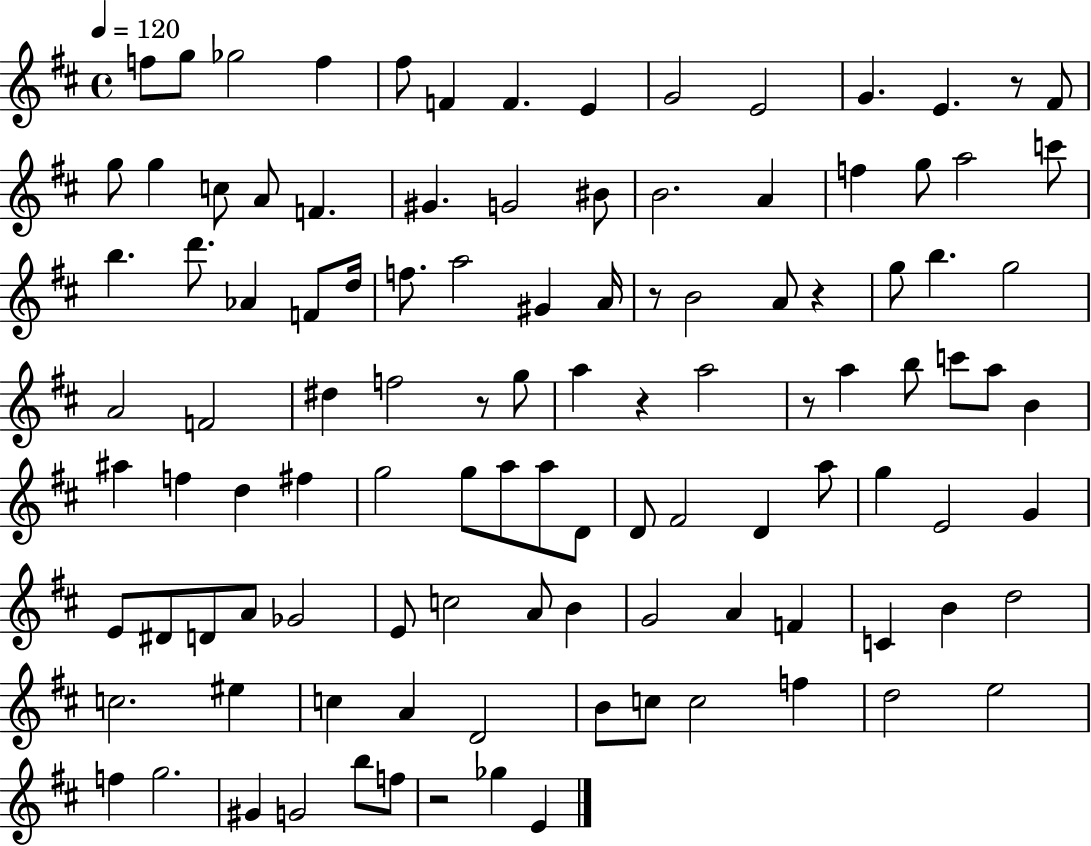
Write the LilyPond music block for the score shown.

{
  \clef treble
  \time 4/4
  \defaultTimeSignature
  \key d \major
  \tempo 4 = 120
  f''8 g''8 ges''2 f''4 | fis''8 f'4 f'4. e'4 | g'2 e'2 | g'4. e'4. r8 fis'8 | \break g''8 g''4 c''8 a'8 f'4. | gis'4. g'2 bis'8 | b'2. a'4 | f''4 g''8 a''2 c'''8 | \break b''4. d'''8. aes'4 f'8 d''16 | f''8. a''2 gis'4 a'16 | r8 b'2 a'8 r4 | g''8 b''4. g''2 | \break a'2 f'2 | dis''4 f''2 r8 g''8 | a''4 r4 a''2 | r8 a''4 b''8 c'''8 a''8 b'4 | \break ais''4 f''4 d''4 fis''4 | g''2 g''8 a''8 a''8 d'8 | d'8 fis'2 d'4 a''8 | g''4 e'2 g'4 | \break e'8 dis'8 d'8 a'8 ges'2 | e'8 c''2 a'8 b'4 | g'2 a'4 f'4 | c'4 b'4 d''2 | \break c''2. eis''4 | c''4 a'4 d'2 | b'8 c''8 c''2 f''4 | d''2 e''2 | \break f''4 g''2. | gis'4 g'2 b''8 f''8 | r2 ges''4 e'4 | \bar "|."
}